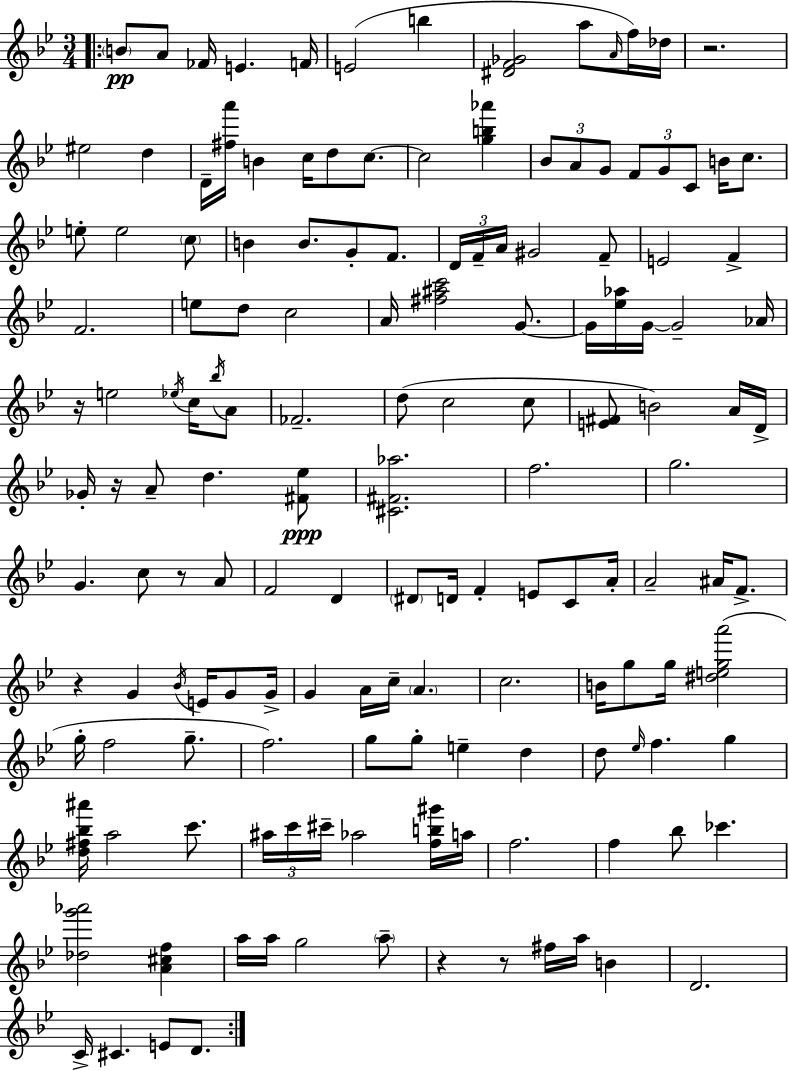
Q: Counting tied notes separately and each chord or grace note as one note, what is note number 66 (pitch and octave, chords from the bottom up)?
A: [E4,F#4]